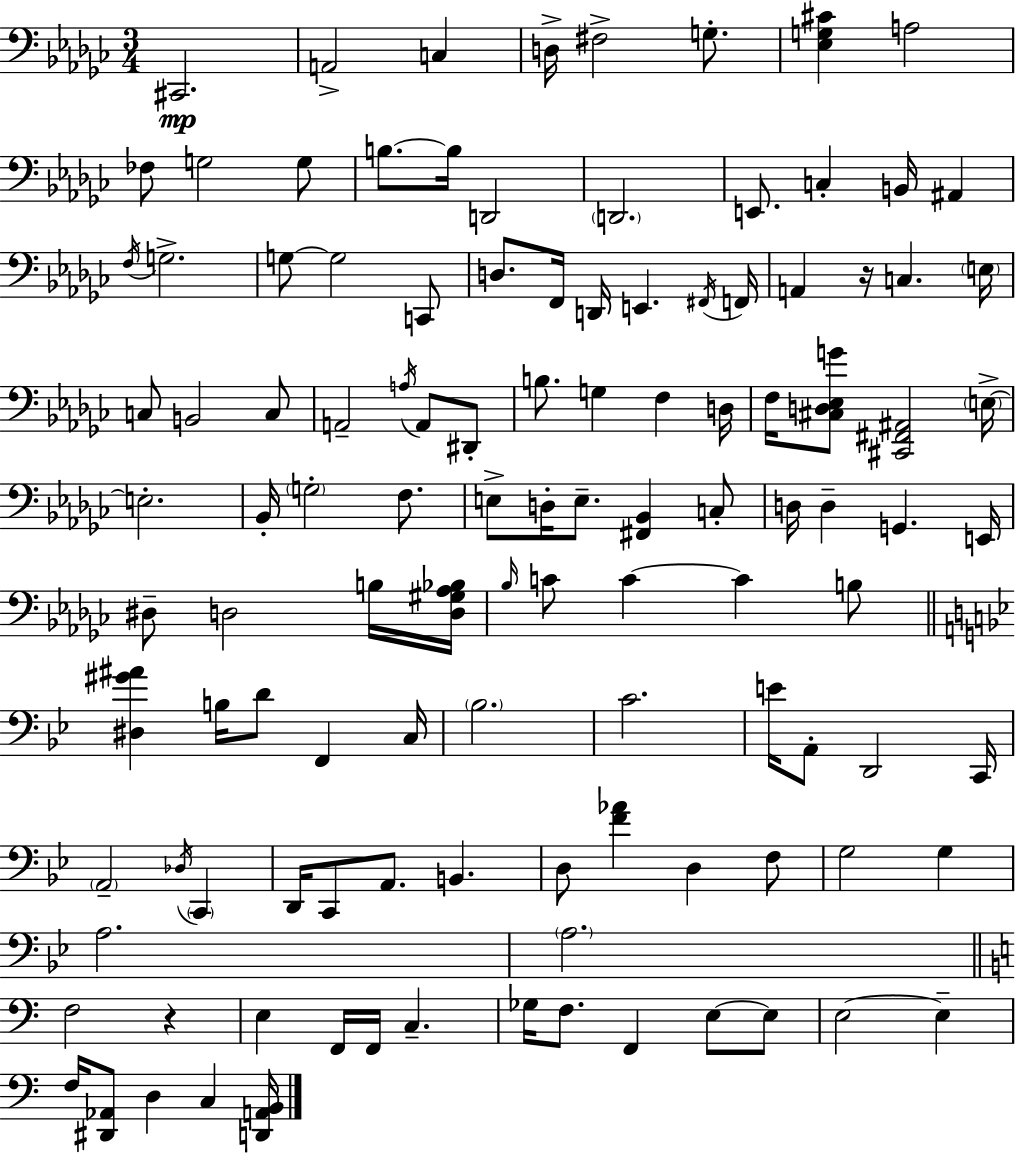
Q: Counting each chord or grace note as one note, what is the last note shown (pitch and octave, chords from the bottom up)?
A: [D2,A2,B2]